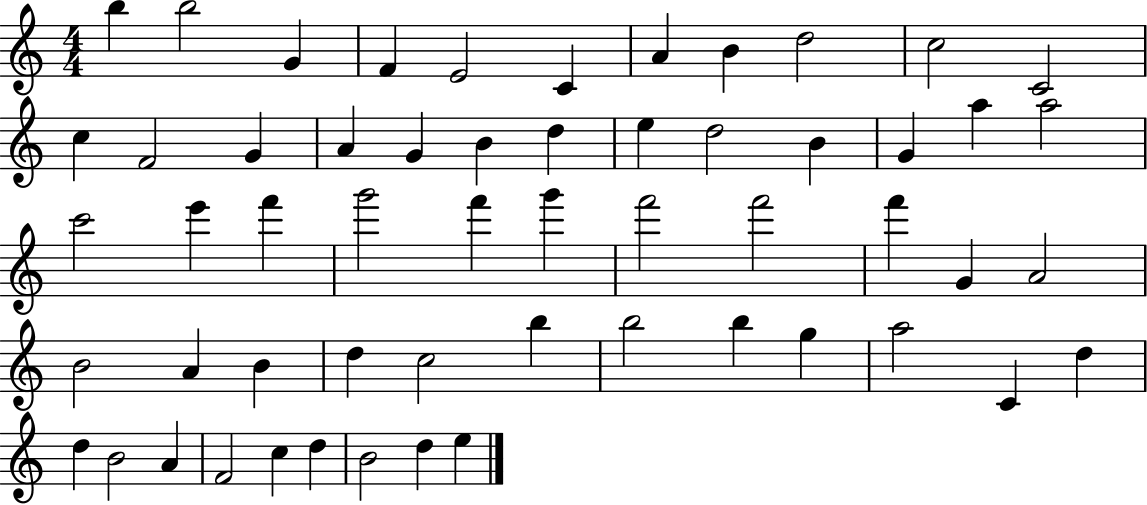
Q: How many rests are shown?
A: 0